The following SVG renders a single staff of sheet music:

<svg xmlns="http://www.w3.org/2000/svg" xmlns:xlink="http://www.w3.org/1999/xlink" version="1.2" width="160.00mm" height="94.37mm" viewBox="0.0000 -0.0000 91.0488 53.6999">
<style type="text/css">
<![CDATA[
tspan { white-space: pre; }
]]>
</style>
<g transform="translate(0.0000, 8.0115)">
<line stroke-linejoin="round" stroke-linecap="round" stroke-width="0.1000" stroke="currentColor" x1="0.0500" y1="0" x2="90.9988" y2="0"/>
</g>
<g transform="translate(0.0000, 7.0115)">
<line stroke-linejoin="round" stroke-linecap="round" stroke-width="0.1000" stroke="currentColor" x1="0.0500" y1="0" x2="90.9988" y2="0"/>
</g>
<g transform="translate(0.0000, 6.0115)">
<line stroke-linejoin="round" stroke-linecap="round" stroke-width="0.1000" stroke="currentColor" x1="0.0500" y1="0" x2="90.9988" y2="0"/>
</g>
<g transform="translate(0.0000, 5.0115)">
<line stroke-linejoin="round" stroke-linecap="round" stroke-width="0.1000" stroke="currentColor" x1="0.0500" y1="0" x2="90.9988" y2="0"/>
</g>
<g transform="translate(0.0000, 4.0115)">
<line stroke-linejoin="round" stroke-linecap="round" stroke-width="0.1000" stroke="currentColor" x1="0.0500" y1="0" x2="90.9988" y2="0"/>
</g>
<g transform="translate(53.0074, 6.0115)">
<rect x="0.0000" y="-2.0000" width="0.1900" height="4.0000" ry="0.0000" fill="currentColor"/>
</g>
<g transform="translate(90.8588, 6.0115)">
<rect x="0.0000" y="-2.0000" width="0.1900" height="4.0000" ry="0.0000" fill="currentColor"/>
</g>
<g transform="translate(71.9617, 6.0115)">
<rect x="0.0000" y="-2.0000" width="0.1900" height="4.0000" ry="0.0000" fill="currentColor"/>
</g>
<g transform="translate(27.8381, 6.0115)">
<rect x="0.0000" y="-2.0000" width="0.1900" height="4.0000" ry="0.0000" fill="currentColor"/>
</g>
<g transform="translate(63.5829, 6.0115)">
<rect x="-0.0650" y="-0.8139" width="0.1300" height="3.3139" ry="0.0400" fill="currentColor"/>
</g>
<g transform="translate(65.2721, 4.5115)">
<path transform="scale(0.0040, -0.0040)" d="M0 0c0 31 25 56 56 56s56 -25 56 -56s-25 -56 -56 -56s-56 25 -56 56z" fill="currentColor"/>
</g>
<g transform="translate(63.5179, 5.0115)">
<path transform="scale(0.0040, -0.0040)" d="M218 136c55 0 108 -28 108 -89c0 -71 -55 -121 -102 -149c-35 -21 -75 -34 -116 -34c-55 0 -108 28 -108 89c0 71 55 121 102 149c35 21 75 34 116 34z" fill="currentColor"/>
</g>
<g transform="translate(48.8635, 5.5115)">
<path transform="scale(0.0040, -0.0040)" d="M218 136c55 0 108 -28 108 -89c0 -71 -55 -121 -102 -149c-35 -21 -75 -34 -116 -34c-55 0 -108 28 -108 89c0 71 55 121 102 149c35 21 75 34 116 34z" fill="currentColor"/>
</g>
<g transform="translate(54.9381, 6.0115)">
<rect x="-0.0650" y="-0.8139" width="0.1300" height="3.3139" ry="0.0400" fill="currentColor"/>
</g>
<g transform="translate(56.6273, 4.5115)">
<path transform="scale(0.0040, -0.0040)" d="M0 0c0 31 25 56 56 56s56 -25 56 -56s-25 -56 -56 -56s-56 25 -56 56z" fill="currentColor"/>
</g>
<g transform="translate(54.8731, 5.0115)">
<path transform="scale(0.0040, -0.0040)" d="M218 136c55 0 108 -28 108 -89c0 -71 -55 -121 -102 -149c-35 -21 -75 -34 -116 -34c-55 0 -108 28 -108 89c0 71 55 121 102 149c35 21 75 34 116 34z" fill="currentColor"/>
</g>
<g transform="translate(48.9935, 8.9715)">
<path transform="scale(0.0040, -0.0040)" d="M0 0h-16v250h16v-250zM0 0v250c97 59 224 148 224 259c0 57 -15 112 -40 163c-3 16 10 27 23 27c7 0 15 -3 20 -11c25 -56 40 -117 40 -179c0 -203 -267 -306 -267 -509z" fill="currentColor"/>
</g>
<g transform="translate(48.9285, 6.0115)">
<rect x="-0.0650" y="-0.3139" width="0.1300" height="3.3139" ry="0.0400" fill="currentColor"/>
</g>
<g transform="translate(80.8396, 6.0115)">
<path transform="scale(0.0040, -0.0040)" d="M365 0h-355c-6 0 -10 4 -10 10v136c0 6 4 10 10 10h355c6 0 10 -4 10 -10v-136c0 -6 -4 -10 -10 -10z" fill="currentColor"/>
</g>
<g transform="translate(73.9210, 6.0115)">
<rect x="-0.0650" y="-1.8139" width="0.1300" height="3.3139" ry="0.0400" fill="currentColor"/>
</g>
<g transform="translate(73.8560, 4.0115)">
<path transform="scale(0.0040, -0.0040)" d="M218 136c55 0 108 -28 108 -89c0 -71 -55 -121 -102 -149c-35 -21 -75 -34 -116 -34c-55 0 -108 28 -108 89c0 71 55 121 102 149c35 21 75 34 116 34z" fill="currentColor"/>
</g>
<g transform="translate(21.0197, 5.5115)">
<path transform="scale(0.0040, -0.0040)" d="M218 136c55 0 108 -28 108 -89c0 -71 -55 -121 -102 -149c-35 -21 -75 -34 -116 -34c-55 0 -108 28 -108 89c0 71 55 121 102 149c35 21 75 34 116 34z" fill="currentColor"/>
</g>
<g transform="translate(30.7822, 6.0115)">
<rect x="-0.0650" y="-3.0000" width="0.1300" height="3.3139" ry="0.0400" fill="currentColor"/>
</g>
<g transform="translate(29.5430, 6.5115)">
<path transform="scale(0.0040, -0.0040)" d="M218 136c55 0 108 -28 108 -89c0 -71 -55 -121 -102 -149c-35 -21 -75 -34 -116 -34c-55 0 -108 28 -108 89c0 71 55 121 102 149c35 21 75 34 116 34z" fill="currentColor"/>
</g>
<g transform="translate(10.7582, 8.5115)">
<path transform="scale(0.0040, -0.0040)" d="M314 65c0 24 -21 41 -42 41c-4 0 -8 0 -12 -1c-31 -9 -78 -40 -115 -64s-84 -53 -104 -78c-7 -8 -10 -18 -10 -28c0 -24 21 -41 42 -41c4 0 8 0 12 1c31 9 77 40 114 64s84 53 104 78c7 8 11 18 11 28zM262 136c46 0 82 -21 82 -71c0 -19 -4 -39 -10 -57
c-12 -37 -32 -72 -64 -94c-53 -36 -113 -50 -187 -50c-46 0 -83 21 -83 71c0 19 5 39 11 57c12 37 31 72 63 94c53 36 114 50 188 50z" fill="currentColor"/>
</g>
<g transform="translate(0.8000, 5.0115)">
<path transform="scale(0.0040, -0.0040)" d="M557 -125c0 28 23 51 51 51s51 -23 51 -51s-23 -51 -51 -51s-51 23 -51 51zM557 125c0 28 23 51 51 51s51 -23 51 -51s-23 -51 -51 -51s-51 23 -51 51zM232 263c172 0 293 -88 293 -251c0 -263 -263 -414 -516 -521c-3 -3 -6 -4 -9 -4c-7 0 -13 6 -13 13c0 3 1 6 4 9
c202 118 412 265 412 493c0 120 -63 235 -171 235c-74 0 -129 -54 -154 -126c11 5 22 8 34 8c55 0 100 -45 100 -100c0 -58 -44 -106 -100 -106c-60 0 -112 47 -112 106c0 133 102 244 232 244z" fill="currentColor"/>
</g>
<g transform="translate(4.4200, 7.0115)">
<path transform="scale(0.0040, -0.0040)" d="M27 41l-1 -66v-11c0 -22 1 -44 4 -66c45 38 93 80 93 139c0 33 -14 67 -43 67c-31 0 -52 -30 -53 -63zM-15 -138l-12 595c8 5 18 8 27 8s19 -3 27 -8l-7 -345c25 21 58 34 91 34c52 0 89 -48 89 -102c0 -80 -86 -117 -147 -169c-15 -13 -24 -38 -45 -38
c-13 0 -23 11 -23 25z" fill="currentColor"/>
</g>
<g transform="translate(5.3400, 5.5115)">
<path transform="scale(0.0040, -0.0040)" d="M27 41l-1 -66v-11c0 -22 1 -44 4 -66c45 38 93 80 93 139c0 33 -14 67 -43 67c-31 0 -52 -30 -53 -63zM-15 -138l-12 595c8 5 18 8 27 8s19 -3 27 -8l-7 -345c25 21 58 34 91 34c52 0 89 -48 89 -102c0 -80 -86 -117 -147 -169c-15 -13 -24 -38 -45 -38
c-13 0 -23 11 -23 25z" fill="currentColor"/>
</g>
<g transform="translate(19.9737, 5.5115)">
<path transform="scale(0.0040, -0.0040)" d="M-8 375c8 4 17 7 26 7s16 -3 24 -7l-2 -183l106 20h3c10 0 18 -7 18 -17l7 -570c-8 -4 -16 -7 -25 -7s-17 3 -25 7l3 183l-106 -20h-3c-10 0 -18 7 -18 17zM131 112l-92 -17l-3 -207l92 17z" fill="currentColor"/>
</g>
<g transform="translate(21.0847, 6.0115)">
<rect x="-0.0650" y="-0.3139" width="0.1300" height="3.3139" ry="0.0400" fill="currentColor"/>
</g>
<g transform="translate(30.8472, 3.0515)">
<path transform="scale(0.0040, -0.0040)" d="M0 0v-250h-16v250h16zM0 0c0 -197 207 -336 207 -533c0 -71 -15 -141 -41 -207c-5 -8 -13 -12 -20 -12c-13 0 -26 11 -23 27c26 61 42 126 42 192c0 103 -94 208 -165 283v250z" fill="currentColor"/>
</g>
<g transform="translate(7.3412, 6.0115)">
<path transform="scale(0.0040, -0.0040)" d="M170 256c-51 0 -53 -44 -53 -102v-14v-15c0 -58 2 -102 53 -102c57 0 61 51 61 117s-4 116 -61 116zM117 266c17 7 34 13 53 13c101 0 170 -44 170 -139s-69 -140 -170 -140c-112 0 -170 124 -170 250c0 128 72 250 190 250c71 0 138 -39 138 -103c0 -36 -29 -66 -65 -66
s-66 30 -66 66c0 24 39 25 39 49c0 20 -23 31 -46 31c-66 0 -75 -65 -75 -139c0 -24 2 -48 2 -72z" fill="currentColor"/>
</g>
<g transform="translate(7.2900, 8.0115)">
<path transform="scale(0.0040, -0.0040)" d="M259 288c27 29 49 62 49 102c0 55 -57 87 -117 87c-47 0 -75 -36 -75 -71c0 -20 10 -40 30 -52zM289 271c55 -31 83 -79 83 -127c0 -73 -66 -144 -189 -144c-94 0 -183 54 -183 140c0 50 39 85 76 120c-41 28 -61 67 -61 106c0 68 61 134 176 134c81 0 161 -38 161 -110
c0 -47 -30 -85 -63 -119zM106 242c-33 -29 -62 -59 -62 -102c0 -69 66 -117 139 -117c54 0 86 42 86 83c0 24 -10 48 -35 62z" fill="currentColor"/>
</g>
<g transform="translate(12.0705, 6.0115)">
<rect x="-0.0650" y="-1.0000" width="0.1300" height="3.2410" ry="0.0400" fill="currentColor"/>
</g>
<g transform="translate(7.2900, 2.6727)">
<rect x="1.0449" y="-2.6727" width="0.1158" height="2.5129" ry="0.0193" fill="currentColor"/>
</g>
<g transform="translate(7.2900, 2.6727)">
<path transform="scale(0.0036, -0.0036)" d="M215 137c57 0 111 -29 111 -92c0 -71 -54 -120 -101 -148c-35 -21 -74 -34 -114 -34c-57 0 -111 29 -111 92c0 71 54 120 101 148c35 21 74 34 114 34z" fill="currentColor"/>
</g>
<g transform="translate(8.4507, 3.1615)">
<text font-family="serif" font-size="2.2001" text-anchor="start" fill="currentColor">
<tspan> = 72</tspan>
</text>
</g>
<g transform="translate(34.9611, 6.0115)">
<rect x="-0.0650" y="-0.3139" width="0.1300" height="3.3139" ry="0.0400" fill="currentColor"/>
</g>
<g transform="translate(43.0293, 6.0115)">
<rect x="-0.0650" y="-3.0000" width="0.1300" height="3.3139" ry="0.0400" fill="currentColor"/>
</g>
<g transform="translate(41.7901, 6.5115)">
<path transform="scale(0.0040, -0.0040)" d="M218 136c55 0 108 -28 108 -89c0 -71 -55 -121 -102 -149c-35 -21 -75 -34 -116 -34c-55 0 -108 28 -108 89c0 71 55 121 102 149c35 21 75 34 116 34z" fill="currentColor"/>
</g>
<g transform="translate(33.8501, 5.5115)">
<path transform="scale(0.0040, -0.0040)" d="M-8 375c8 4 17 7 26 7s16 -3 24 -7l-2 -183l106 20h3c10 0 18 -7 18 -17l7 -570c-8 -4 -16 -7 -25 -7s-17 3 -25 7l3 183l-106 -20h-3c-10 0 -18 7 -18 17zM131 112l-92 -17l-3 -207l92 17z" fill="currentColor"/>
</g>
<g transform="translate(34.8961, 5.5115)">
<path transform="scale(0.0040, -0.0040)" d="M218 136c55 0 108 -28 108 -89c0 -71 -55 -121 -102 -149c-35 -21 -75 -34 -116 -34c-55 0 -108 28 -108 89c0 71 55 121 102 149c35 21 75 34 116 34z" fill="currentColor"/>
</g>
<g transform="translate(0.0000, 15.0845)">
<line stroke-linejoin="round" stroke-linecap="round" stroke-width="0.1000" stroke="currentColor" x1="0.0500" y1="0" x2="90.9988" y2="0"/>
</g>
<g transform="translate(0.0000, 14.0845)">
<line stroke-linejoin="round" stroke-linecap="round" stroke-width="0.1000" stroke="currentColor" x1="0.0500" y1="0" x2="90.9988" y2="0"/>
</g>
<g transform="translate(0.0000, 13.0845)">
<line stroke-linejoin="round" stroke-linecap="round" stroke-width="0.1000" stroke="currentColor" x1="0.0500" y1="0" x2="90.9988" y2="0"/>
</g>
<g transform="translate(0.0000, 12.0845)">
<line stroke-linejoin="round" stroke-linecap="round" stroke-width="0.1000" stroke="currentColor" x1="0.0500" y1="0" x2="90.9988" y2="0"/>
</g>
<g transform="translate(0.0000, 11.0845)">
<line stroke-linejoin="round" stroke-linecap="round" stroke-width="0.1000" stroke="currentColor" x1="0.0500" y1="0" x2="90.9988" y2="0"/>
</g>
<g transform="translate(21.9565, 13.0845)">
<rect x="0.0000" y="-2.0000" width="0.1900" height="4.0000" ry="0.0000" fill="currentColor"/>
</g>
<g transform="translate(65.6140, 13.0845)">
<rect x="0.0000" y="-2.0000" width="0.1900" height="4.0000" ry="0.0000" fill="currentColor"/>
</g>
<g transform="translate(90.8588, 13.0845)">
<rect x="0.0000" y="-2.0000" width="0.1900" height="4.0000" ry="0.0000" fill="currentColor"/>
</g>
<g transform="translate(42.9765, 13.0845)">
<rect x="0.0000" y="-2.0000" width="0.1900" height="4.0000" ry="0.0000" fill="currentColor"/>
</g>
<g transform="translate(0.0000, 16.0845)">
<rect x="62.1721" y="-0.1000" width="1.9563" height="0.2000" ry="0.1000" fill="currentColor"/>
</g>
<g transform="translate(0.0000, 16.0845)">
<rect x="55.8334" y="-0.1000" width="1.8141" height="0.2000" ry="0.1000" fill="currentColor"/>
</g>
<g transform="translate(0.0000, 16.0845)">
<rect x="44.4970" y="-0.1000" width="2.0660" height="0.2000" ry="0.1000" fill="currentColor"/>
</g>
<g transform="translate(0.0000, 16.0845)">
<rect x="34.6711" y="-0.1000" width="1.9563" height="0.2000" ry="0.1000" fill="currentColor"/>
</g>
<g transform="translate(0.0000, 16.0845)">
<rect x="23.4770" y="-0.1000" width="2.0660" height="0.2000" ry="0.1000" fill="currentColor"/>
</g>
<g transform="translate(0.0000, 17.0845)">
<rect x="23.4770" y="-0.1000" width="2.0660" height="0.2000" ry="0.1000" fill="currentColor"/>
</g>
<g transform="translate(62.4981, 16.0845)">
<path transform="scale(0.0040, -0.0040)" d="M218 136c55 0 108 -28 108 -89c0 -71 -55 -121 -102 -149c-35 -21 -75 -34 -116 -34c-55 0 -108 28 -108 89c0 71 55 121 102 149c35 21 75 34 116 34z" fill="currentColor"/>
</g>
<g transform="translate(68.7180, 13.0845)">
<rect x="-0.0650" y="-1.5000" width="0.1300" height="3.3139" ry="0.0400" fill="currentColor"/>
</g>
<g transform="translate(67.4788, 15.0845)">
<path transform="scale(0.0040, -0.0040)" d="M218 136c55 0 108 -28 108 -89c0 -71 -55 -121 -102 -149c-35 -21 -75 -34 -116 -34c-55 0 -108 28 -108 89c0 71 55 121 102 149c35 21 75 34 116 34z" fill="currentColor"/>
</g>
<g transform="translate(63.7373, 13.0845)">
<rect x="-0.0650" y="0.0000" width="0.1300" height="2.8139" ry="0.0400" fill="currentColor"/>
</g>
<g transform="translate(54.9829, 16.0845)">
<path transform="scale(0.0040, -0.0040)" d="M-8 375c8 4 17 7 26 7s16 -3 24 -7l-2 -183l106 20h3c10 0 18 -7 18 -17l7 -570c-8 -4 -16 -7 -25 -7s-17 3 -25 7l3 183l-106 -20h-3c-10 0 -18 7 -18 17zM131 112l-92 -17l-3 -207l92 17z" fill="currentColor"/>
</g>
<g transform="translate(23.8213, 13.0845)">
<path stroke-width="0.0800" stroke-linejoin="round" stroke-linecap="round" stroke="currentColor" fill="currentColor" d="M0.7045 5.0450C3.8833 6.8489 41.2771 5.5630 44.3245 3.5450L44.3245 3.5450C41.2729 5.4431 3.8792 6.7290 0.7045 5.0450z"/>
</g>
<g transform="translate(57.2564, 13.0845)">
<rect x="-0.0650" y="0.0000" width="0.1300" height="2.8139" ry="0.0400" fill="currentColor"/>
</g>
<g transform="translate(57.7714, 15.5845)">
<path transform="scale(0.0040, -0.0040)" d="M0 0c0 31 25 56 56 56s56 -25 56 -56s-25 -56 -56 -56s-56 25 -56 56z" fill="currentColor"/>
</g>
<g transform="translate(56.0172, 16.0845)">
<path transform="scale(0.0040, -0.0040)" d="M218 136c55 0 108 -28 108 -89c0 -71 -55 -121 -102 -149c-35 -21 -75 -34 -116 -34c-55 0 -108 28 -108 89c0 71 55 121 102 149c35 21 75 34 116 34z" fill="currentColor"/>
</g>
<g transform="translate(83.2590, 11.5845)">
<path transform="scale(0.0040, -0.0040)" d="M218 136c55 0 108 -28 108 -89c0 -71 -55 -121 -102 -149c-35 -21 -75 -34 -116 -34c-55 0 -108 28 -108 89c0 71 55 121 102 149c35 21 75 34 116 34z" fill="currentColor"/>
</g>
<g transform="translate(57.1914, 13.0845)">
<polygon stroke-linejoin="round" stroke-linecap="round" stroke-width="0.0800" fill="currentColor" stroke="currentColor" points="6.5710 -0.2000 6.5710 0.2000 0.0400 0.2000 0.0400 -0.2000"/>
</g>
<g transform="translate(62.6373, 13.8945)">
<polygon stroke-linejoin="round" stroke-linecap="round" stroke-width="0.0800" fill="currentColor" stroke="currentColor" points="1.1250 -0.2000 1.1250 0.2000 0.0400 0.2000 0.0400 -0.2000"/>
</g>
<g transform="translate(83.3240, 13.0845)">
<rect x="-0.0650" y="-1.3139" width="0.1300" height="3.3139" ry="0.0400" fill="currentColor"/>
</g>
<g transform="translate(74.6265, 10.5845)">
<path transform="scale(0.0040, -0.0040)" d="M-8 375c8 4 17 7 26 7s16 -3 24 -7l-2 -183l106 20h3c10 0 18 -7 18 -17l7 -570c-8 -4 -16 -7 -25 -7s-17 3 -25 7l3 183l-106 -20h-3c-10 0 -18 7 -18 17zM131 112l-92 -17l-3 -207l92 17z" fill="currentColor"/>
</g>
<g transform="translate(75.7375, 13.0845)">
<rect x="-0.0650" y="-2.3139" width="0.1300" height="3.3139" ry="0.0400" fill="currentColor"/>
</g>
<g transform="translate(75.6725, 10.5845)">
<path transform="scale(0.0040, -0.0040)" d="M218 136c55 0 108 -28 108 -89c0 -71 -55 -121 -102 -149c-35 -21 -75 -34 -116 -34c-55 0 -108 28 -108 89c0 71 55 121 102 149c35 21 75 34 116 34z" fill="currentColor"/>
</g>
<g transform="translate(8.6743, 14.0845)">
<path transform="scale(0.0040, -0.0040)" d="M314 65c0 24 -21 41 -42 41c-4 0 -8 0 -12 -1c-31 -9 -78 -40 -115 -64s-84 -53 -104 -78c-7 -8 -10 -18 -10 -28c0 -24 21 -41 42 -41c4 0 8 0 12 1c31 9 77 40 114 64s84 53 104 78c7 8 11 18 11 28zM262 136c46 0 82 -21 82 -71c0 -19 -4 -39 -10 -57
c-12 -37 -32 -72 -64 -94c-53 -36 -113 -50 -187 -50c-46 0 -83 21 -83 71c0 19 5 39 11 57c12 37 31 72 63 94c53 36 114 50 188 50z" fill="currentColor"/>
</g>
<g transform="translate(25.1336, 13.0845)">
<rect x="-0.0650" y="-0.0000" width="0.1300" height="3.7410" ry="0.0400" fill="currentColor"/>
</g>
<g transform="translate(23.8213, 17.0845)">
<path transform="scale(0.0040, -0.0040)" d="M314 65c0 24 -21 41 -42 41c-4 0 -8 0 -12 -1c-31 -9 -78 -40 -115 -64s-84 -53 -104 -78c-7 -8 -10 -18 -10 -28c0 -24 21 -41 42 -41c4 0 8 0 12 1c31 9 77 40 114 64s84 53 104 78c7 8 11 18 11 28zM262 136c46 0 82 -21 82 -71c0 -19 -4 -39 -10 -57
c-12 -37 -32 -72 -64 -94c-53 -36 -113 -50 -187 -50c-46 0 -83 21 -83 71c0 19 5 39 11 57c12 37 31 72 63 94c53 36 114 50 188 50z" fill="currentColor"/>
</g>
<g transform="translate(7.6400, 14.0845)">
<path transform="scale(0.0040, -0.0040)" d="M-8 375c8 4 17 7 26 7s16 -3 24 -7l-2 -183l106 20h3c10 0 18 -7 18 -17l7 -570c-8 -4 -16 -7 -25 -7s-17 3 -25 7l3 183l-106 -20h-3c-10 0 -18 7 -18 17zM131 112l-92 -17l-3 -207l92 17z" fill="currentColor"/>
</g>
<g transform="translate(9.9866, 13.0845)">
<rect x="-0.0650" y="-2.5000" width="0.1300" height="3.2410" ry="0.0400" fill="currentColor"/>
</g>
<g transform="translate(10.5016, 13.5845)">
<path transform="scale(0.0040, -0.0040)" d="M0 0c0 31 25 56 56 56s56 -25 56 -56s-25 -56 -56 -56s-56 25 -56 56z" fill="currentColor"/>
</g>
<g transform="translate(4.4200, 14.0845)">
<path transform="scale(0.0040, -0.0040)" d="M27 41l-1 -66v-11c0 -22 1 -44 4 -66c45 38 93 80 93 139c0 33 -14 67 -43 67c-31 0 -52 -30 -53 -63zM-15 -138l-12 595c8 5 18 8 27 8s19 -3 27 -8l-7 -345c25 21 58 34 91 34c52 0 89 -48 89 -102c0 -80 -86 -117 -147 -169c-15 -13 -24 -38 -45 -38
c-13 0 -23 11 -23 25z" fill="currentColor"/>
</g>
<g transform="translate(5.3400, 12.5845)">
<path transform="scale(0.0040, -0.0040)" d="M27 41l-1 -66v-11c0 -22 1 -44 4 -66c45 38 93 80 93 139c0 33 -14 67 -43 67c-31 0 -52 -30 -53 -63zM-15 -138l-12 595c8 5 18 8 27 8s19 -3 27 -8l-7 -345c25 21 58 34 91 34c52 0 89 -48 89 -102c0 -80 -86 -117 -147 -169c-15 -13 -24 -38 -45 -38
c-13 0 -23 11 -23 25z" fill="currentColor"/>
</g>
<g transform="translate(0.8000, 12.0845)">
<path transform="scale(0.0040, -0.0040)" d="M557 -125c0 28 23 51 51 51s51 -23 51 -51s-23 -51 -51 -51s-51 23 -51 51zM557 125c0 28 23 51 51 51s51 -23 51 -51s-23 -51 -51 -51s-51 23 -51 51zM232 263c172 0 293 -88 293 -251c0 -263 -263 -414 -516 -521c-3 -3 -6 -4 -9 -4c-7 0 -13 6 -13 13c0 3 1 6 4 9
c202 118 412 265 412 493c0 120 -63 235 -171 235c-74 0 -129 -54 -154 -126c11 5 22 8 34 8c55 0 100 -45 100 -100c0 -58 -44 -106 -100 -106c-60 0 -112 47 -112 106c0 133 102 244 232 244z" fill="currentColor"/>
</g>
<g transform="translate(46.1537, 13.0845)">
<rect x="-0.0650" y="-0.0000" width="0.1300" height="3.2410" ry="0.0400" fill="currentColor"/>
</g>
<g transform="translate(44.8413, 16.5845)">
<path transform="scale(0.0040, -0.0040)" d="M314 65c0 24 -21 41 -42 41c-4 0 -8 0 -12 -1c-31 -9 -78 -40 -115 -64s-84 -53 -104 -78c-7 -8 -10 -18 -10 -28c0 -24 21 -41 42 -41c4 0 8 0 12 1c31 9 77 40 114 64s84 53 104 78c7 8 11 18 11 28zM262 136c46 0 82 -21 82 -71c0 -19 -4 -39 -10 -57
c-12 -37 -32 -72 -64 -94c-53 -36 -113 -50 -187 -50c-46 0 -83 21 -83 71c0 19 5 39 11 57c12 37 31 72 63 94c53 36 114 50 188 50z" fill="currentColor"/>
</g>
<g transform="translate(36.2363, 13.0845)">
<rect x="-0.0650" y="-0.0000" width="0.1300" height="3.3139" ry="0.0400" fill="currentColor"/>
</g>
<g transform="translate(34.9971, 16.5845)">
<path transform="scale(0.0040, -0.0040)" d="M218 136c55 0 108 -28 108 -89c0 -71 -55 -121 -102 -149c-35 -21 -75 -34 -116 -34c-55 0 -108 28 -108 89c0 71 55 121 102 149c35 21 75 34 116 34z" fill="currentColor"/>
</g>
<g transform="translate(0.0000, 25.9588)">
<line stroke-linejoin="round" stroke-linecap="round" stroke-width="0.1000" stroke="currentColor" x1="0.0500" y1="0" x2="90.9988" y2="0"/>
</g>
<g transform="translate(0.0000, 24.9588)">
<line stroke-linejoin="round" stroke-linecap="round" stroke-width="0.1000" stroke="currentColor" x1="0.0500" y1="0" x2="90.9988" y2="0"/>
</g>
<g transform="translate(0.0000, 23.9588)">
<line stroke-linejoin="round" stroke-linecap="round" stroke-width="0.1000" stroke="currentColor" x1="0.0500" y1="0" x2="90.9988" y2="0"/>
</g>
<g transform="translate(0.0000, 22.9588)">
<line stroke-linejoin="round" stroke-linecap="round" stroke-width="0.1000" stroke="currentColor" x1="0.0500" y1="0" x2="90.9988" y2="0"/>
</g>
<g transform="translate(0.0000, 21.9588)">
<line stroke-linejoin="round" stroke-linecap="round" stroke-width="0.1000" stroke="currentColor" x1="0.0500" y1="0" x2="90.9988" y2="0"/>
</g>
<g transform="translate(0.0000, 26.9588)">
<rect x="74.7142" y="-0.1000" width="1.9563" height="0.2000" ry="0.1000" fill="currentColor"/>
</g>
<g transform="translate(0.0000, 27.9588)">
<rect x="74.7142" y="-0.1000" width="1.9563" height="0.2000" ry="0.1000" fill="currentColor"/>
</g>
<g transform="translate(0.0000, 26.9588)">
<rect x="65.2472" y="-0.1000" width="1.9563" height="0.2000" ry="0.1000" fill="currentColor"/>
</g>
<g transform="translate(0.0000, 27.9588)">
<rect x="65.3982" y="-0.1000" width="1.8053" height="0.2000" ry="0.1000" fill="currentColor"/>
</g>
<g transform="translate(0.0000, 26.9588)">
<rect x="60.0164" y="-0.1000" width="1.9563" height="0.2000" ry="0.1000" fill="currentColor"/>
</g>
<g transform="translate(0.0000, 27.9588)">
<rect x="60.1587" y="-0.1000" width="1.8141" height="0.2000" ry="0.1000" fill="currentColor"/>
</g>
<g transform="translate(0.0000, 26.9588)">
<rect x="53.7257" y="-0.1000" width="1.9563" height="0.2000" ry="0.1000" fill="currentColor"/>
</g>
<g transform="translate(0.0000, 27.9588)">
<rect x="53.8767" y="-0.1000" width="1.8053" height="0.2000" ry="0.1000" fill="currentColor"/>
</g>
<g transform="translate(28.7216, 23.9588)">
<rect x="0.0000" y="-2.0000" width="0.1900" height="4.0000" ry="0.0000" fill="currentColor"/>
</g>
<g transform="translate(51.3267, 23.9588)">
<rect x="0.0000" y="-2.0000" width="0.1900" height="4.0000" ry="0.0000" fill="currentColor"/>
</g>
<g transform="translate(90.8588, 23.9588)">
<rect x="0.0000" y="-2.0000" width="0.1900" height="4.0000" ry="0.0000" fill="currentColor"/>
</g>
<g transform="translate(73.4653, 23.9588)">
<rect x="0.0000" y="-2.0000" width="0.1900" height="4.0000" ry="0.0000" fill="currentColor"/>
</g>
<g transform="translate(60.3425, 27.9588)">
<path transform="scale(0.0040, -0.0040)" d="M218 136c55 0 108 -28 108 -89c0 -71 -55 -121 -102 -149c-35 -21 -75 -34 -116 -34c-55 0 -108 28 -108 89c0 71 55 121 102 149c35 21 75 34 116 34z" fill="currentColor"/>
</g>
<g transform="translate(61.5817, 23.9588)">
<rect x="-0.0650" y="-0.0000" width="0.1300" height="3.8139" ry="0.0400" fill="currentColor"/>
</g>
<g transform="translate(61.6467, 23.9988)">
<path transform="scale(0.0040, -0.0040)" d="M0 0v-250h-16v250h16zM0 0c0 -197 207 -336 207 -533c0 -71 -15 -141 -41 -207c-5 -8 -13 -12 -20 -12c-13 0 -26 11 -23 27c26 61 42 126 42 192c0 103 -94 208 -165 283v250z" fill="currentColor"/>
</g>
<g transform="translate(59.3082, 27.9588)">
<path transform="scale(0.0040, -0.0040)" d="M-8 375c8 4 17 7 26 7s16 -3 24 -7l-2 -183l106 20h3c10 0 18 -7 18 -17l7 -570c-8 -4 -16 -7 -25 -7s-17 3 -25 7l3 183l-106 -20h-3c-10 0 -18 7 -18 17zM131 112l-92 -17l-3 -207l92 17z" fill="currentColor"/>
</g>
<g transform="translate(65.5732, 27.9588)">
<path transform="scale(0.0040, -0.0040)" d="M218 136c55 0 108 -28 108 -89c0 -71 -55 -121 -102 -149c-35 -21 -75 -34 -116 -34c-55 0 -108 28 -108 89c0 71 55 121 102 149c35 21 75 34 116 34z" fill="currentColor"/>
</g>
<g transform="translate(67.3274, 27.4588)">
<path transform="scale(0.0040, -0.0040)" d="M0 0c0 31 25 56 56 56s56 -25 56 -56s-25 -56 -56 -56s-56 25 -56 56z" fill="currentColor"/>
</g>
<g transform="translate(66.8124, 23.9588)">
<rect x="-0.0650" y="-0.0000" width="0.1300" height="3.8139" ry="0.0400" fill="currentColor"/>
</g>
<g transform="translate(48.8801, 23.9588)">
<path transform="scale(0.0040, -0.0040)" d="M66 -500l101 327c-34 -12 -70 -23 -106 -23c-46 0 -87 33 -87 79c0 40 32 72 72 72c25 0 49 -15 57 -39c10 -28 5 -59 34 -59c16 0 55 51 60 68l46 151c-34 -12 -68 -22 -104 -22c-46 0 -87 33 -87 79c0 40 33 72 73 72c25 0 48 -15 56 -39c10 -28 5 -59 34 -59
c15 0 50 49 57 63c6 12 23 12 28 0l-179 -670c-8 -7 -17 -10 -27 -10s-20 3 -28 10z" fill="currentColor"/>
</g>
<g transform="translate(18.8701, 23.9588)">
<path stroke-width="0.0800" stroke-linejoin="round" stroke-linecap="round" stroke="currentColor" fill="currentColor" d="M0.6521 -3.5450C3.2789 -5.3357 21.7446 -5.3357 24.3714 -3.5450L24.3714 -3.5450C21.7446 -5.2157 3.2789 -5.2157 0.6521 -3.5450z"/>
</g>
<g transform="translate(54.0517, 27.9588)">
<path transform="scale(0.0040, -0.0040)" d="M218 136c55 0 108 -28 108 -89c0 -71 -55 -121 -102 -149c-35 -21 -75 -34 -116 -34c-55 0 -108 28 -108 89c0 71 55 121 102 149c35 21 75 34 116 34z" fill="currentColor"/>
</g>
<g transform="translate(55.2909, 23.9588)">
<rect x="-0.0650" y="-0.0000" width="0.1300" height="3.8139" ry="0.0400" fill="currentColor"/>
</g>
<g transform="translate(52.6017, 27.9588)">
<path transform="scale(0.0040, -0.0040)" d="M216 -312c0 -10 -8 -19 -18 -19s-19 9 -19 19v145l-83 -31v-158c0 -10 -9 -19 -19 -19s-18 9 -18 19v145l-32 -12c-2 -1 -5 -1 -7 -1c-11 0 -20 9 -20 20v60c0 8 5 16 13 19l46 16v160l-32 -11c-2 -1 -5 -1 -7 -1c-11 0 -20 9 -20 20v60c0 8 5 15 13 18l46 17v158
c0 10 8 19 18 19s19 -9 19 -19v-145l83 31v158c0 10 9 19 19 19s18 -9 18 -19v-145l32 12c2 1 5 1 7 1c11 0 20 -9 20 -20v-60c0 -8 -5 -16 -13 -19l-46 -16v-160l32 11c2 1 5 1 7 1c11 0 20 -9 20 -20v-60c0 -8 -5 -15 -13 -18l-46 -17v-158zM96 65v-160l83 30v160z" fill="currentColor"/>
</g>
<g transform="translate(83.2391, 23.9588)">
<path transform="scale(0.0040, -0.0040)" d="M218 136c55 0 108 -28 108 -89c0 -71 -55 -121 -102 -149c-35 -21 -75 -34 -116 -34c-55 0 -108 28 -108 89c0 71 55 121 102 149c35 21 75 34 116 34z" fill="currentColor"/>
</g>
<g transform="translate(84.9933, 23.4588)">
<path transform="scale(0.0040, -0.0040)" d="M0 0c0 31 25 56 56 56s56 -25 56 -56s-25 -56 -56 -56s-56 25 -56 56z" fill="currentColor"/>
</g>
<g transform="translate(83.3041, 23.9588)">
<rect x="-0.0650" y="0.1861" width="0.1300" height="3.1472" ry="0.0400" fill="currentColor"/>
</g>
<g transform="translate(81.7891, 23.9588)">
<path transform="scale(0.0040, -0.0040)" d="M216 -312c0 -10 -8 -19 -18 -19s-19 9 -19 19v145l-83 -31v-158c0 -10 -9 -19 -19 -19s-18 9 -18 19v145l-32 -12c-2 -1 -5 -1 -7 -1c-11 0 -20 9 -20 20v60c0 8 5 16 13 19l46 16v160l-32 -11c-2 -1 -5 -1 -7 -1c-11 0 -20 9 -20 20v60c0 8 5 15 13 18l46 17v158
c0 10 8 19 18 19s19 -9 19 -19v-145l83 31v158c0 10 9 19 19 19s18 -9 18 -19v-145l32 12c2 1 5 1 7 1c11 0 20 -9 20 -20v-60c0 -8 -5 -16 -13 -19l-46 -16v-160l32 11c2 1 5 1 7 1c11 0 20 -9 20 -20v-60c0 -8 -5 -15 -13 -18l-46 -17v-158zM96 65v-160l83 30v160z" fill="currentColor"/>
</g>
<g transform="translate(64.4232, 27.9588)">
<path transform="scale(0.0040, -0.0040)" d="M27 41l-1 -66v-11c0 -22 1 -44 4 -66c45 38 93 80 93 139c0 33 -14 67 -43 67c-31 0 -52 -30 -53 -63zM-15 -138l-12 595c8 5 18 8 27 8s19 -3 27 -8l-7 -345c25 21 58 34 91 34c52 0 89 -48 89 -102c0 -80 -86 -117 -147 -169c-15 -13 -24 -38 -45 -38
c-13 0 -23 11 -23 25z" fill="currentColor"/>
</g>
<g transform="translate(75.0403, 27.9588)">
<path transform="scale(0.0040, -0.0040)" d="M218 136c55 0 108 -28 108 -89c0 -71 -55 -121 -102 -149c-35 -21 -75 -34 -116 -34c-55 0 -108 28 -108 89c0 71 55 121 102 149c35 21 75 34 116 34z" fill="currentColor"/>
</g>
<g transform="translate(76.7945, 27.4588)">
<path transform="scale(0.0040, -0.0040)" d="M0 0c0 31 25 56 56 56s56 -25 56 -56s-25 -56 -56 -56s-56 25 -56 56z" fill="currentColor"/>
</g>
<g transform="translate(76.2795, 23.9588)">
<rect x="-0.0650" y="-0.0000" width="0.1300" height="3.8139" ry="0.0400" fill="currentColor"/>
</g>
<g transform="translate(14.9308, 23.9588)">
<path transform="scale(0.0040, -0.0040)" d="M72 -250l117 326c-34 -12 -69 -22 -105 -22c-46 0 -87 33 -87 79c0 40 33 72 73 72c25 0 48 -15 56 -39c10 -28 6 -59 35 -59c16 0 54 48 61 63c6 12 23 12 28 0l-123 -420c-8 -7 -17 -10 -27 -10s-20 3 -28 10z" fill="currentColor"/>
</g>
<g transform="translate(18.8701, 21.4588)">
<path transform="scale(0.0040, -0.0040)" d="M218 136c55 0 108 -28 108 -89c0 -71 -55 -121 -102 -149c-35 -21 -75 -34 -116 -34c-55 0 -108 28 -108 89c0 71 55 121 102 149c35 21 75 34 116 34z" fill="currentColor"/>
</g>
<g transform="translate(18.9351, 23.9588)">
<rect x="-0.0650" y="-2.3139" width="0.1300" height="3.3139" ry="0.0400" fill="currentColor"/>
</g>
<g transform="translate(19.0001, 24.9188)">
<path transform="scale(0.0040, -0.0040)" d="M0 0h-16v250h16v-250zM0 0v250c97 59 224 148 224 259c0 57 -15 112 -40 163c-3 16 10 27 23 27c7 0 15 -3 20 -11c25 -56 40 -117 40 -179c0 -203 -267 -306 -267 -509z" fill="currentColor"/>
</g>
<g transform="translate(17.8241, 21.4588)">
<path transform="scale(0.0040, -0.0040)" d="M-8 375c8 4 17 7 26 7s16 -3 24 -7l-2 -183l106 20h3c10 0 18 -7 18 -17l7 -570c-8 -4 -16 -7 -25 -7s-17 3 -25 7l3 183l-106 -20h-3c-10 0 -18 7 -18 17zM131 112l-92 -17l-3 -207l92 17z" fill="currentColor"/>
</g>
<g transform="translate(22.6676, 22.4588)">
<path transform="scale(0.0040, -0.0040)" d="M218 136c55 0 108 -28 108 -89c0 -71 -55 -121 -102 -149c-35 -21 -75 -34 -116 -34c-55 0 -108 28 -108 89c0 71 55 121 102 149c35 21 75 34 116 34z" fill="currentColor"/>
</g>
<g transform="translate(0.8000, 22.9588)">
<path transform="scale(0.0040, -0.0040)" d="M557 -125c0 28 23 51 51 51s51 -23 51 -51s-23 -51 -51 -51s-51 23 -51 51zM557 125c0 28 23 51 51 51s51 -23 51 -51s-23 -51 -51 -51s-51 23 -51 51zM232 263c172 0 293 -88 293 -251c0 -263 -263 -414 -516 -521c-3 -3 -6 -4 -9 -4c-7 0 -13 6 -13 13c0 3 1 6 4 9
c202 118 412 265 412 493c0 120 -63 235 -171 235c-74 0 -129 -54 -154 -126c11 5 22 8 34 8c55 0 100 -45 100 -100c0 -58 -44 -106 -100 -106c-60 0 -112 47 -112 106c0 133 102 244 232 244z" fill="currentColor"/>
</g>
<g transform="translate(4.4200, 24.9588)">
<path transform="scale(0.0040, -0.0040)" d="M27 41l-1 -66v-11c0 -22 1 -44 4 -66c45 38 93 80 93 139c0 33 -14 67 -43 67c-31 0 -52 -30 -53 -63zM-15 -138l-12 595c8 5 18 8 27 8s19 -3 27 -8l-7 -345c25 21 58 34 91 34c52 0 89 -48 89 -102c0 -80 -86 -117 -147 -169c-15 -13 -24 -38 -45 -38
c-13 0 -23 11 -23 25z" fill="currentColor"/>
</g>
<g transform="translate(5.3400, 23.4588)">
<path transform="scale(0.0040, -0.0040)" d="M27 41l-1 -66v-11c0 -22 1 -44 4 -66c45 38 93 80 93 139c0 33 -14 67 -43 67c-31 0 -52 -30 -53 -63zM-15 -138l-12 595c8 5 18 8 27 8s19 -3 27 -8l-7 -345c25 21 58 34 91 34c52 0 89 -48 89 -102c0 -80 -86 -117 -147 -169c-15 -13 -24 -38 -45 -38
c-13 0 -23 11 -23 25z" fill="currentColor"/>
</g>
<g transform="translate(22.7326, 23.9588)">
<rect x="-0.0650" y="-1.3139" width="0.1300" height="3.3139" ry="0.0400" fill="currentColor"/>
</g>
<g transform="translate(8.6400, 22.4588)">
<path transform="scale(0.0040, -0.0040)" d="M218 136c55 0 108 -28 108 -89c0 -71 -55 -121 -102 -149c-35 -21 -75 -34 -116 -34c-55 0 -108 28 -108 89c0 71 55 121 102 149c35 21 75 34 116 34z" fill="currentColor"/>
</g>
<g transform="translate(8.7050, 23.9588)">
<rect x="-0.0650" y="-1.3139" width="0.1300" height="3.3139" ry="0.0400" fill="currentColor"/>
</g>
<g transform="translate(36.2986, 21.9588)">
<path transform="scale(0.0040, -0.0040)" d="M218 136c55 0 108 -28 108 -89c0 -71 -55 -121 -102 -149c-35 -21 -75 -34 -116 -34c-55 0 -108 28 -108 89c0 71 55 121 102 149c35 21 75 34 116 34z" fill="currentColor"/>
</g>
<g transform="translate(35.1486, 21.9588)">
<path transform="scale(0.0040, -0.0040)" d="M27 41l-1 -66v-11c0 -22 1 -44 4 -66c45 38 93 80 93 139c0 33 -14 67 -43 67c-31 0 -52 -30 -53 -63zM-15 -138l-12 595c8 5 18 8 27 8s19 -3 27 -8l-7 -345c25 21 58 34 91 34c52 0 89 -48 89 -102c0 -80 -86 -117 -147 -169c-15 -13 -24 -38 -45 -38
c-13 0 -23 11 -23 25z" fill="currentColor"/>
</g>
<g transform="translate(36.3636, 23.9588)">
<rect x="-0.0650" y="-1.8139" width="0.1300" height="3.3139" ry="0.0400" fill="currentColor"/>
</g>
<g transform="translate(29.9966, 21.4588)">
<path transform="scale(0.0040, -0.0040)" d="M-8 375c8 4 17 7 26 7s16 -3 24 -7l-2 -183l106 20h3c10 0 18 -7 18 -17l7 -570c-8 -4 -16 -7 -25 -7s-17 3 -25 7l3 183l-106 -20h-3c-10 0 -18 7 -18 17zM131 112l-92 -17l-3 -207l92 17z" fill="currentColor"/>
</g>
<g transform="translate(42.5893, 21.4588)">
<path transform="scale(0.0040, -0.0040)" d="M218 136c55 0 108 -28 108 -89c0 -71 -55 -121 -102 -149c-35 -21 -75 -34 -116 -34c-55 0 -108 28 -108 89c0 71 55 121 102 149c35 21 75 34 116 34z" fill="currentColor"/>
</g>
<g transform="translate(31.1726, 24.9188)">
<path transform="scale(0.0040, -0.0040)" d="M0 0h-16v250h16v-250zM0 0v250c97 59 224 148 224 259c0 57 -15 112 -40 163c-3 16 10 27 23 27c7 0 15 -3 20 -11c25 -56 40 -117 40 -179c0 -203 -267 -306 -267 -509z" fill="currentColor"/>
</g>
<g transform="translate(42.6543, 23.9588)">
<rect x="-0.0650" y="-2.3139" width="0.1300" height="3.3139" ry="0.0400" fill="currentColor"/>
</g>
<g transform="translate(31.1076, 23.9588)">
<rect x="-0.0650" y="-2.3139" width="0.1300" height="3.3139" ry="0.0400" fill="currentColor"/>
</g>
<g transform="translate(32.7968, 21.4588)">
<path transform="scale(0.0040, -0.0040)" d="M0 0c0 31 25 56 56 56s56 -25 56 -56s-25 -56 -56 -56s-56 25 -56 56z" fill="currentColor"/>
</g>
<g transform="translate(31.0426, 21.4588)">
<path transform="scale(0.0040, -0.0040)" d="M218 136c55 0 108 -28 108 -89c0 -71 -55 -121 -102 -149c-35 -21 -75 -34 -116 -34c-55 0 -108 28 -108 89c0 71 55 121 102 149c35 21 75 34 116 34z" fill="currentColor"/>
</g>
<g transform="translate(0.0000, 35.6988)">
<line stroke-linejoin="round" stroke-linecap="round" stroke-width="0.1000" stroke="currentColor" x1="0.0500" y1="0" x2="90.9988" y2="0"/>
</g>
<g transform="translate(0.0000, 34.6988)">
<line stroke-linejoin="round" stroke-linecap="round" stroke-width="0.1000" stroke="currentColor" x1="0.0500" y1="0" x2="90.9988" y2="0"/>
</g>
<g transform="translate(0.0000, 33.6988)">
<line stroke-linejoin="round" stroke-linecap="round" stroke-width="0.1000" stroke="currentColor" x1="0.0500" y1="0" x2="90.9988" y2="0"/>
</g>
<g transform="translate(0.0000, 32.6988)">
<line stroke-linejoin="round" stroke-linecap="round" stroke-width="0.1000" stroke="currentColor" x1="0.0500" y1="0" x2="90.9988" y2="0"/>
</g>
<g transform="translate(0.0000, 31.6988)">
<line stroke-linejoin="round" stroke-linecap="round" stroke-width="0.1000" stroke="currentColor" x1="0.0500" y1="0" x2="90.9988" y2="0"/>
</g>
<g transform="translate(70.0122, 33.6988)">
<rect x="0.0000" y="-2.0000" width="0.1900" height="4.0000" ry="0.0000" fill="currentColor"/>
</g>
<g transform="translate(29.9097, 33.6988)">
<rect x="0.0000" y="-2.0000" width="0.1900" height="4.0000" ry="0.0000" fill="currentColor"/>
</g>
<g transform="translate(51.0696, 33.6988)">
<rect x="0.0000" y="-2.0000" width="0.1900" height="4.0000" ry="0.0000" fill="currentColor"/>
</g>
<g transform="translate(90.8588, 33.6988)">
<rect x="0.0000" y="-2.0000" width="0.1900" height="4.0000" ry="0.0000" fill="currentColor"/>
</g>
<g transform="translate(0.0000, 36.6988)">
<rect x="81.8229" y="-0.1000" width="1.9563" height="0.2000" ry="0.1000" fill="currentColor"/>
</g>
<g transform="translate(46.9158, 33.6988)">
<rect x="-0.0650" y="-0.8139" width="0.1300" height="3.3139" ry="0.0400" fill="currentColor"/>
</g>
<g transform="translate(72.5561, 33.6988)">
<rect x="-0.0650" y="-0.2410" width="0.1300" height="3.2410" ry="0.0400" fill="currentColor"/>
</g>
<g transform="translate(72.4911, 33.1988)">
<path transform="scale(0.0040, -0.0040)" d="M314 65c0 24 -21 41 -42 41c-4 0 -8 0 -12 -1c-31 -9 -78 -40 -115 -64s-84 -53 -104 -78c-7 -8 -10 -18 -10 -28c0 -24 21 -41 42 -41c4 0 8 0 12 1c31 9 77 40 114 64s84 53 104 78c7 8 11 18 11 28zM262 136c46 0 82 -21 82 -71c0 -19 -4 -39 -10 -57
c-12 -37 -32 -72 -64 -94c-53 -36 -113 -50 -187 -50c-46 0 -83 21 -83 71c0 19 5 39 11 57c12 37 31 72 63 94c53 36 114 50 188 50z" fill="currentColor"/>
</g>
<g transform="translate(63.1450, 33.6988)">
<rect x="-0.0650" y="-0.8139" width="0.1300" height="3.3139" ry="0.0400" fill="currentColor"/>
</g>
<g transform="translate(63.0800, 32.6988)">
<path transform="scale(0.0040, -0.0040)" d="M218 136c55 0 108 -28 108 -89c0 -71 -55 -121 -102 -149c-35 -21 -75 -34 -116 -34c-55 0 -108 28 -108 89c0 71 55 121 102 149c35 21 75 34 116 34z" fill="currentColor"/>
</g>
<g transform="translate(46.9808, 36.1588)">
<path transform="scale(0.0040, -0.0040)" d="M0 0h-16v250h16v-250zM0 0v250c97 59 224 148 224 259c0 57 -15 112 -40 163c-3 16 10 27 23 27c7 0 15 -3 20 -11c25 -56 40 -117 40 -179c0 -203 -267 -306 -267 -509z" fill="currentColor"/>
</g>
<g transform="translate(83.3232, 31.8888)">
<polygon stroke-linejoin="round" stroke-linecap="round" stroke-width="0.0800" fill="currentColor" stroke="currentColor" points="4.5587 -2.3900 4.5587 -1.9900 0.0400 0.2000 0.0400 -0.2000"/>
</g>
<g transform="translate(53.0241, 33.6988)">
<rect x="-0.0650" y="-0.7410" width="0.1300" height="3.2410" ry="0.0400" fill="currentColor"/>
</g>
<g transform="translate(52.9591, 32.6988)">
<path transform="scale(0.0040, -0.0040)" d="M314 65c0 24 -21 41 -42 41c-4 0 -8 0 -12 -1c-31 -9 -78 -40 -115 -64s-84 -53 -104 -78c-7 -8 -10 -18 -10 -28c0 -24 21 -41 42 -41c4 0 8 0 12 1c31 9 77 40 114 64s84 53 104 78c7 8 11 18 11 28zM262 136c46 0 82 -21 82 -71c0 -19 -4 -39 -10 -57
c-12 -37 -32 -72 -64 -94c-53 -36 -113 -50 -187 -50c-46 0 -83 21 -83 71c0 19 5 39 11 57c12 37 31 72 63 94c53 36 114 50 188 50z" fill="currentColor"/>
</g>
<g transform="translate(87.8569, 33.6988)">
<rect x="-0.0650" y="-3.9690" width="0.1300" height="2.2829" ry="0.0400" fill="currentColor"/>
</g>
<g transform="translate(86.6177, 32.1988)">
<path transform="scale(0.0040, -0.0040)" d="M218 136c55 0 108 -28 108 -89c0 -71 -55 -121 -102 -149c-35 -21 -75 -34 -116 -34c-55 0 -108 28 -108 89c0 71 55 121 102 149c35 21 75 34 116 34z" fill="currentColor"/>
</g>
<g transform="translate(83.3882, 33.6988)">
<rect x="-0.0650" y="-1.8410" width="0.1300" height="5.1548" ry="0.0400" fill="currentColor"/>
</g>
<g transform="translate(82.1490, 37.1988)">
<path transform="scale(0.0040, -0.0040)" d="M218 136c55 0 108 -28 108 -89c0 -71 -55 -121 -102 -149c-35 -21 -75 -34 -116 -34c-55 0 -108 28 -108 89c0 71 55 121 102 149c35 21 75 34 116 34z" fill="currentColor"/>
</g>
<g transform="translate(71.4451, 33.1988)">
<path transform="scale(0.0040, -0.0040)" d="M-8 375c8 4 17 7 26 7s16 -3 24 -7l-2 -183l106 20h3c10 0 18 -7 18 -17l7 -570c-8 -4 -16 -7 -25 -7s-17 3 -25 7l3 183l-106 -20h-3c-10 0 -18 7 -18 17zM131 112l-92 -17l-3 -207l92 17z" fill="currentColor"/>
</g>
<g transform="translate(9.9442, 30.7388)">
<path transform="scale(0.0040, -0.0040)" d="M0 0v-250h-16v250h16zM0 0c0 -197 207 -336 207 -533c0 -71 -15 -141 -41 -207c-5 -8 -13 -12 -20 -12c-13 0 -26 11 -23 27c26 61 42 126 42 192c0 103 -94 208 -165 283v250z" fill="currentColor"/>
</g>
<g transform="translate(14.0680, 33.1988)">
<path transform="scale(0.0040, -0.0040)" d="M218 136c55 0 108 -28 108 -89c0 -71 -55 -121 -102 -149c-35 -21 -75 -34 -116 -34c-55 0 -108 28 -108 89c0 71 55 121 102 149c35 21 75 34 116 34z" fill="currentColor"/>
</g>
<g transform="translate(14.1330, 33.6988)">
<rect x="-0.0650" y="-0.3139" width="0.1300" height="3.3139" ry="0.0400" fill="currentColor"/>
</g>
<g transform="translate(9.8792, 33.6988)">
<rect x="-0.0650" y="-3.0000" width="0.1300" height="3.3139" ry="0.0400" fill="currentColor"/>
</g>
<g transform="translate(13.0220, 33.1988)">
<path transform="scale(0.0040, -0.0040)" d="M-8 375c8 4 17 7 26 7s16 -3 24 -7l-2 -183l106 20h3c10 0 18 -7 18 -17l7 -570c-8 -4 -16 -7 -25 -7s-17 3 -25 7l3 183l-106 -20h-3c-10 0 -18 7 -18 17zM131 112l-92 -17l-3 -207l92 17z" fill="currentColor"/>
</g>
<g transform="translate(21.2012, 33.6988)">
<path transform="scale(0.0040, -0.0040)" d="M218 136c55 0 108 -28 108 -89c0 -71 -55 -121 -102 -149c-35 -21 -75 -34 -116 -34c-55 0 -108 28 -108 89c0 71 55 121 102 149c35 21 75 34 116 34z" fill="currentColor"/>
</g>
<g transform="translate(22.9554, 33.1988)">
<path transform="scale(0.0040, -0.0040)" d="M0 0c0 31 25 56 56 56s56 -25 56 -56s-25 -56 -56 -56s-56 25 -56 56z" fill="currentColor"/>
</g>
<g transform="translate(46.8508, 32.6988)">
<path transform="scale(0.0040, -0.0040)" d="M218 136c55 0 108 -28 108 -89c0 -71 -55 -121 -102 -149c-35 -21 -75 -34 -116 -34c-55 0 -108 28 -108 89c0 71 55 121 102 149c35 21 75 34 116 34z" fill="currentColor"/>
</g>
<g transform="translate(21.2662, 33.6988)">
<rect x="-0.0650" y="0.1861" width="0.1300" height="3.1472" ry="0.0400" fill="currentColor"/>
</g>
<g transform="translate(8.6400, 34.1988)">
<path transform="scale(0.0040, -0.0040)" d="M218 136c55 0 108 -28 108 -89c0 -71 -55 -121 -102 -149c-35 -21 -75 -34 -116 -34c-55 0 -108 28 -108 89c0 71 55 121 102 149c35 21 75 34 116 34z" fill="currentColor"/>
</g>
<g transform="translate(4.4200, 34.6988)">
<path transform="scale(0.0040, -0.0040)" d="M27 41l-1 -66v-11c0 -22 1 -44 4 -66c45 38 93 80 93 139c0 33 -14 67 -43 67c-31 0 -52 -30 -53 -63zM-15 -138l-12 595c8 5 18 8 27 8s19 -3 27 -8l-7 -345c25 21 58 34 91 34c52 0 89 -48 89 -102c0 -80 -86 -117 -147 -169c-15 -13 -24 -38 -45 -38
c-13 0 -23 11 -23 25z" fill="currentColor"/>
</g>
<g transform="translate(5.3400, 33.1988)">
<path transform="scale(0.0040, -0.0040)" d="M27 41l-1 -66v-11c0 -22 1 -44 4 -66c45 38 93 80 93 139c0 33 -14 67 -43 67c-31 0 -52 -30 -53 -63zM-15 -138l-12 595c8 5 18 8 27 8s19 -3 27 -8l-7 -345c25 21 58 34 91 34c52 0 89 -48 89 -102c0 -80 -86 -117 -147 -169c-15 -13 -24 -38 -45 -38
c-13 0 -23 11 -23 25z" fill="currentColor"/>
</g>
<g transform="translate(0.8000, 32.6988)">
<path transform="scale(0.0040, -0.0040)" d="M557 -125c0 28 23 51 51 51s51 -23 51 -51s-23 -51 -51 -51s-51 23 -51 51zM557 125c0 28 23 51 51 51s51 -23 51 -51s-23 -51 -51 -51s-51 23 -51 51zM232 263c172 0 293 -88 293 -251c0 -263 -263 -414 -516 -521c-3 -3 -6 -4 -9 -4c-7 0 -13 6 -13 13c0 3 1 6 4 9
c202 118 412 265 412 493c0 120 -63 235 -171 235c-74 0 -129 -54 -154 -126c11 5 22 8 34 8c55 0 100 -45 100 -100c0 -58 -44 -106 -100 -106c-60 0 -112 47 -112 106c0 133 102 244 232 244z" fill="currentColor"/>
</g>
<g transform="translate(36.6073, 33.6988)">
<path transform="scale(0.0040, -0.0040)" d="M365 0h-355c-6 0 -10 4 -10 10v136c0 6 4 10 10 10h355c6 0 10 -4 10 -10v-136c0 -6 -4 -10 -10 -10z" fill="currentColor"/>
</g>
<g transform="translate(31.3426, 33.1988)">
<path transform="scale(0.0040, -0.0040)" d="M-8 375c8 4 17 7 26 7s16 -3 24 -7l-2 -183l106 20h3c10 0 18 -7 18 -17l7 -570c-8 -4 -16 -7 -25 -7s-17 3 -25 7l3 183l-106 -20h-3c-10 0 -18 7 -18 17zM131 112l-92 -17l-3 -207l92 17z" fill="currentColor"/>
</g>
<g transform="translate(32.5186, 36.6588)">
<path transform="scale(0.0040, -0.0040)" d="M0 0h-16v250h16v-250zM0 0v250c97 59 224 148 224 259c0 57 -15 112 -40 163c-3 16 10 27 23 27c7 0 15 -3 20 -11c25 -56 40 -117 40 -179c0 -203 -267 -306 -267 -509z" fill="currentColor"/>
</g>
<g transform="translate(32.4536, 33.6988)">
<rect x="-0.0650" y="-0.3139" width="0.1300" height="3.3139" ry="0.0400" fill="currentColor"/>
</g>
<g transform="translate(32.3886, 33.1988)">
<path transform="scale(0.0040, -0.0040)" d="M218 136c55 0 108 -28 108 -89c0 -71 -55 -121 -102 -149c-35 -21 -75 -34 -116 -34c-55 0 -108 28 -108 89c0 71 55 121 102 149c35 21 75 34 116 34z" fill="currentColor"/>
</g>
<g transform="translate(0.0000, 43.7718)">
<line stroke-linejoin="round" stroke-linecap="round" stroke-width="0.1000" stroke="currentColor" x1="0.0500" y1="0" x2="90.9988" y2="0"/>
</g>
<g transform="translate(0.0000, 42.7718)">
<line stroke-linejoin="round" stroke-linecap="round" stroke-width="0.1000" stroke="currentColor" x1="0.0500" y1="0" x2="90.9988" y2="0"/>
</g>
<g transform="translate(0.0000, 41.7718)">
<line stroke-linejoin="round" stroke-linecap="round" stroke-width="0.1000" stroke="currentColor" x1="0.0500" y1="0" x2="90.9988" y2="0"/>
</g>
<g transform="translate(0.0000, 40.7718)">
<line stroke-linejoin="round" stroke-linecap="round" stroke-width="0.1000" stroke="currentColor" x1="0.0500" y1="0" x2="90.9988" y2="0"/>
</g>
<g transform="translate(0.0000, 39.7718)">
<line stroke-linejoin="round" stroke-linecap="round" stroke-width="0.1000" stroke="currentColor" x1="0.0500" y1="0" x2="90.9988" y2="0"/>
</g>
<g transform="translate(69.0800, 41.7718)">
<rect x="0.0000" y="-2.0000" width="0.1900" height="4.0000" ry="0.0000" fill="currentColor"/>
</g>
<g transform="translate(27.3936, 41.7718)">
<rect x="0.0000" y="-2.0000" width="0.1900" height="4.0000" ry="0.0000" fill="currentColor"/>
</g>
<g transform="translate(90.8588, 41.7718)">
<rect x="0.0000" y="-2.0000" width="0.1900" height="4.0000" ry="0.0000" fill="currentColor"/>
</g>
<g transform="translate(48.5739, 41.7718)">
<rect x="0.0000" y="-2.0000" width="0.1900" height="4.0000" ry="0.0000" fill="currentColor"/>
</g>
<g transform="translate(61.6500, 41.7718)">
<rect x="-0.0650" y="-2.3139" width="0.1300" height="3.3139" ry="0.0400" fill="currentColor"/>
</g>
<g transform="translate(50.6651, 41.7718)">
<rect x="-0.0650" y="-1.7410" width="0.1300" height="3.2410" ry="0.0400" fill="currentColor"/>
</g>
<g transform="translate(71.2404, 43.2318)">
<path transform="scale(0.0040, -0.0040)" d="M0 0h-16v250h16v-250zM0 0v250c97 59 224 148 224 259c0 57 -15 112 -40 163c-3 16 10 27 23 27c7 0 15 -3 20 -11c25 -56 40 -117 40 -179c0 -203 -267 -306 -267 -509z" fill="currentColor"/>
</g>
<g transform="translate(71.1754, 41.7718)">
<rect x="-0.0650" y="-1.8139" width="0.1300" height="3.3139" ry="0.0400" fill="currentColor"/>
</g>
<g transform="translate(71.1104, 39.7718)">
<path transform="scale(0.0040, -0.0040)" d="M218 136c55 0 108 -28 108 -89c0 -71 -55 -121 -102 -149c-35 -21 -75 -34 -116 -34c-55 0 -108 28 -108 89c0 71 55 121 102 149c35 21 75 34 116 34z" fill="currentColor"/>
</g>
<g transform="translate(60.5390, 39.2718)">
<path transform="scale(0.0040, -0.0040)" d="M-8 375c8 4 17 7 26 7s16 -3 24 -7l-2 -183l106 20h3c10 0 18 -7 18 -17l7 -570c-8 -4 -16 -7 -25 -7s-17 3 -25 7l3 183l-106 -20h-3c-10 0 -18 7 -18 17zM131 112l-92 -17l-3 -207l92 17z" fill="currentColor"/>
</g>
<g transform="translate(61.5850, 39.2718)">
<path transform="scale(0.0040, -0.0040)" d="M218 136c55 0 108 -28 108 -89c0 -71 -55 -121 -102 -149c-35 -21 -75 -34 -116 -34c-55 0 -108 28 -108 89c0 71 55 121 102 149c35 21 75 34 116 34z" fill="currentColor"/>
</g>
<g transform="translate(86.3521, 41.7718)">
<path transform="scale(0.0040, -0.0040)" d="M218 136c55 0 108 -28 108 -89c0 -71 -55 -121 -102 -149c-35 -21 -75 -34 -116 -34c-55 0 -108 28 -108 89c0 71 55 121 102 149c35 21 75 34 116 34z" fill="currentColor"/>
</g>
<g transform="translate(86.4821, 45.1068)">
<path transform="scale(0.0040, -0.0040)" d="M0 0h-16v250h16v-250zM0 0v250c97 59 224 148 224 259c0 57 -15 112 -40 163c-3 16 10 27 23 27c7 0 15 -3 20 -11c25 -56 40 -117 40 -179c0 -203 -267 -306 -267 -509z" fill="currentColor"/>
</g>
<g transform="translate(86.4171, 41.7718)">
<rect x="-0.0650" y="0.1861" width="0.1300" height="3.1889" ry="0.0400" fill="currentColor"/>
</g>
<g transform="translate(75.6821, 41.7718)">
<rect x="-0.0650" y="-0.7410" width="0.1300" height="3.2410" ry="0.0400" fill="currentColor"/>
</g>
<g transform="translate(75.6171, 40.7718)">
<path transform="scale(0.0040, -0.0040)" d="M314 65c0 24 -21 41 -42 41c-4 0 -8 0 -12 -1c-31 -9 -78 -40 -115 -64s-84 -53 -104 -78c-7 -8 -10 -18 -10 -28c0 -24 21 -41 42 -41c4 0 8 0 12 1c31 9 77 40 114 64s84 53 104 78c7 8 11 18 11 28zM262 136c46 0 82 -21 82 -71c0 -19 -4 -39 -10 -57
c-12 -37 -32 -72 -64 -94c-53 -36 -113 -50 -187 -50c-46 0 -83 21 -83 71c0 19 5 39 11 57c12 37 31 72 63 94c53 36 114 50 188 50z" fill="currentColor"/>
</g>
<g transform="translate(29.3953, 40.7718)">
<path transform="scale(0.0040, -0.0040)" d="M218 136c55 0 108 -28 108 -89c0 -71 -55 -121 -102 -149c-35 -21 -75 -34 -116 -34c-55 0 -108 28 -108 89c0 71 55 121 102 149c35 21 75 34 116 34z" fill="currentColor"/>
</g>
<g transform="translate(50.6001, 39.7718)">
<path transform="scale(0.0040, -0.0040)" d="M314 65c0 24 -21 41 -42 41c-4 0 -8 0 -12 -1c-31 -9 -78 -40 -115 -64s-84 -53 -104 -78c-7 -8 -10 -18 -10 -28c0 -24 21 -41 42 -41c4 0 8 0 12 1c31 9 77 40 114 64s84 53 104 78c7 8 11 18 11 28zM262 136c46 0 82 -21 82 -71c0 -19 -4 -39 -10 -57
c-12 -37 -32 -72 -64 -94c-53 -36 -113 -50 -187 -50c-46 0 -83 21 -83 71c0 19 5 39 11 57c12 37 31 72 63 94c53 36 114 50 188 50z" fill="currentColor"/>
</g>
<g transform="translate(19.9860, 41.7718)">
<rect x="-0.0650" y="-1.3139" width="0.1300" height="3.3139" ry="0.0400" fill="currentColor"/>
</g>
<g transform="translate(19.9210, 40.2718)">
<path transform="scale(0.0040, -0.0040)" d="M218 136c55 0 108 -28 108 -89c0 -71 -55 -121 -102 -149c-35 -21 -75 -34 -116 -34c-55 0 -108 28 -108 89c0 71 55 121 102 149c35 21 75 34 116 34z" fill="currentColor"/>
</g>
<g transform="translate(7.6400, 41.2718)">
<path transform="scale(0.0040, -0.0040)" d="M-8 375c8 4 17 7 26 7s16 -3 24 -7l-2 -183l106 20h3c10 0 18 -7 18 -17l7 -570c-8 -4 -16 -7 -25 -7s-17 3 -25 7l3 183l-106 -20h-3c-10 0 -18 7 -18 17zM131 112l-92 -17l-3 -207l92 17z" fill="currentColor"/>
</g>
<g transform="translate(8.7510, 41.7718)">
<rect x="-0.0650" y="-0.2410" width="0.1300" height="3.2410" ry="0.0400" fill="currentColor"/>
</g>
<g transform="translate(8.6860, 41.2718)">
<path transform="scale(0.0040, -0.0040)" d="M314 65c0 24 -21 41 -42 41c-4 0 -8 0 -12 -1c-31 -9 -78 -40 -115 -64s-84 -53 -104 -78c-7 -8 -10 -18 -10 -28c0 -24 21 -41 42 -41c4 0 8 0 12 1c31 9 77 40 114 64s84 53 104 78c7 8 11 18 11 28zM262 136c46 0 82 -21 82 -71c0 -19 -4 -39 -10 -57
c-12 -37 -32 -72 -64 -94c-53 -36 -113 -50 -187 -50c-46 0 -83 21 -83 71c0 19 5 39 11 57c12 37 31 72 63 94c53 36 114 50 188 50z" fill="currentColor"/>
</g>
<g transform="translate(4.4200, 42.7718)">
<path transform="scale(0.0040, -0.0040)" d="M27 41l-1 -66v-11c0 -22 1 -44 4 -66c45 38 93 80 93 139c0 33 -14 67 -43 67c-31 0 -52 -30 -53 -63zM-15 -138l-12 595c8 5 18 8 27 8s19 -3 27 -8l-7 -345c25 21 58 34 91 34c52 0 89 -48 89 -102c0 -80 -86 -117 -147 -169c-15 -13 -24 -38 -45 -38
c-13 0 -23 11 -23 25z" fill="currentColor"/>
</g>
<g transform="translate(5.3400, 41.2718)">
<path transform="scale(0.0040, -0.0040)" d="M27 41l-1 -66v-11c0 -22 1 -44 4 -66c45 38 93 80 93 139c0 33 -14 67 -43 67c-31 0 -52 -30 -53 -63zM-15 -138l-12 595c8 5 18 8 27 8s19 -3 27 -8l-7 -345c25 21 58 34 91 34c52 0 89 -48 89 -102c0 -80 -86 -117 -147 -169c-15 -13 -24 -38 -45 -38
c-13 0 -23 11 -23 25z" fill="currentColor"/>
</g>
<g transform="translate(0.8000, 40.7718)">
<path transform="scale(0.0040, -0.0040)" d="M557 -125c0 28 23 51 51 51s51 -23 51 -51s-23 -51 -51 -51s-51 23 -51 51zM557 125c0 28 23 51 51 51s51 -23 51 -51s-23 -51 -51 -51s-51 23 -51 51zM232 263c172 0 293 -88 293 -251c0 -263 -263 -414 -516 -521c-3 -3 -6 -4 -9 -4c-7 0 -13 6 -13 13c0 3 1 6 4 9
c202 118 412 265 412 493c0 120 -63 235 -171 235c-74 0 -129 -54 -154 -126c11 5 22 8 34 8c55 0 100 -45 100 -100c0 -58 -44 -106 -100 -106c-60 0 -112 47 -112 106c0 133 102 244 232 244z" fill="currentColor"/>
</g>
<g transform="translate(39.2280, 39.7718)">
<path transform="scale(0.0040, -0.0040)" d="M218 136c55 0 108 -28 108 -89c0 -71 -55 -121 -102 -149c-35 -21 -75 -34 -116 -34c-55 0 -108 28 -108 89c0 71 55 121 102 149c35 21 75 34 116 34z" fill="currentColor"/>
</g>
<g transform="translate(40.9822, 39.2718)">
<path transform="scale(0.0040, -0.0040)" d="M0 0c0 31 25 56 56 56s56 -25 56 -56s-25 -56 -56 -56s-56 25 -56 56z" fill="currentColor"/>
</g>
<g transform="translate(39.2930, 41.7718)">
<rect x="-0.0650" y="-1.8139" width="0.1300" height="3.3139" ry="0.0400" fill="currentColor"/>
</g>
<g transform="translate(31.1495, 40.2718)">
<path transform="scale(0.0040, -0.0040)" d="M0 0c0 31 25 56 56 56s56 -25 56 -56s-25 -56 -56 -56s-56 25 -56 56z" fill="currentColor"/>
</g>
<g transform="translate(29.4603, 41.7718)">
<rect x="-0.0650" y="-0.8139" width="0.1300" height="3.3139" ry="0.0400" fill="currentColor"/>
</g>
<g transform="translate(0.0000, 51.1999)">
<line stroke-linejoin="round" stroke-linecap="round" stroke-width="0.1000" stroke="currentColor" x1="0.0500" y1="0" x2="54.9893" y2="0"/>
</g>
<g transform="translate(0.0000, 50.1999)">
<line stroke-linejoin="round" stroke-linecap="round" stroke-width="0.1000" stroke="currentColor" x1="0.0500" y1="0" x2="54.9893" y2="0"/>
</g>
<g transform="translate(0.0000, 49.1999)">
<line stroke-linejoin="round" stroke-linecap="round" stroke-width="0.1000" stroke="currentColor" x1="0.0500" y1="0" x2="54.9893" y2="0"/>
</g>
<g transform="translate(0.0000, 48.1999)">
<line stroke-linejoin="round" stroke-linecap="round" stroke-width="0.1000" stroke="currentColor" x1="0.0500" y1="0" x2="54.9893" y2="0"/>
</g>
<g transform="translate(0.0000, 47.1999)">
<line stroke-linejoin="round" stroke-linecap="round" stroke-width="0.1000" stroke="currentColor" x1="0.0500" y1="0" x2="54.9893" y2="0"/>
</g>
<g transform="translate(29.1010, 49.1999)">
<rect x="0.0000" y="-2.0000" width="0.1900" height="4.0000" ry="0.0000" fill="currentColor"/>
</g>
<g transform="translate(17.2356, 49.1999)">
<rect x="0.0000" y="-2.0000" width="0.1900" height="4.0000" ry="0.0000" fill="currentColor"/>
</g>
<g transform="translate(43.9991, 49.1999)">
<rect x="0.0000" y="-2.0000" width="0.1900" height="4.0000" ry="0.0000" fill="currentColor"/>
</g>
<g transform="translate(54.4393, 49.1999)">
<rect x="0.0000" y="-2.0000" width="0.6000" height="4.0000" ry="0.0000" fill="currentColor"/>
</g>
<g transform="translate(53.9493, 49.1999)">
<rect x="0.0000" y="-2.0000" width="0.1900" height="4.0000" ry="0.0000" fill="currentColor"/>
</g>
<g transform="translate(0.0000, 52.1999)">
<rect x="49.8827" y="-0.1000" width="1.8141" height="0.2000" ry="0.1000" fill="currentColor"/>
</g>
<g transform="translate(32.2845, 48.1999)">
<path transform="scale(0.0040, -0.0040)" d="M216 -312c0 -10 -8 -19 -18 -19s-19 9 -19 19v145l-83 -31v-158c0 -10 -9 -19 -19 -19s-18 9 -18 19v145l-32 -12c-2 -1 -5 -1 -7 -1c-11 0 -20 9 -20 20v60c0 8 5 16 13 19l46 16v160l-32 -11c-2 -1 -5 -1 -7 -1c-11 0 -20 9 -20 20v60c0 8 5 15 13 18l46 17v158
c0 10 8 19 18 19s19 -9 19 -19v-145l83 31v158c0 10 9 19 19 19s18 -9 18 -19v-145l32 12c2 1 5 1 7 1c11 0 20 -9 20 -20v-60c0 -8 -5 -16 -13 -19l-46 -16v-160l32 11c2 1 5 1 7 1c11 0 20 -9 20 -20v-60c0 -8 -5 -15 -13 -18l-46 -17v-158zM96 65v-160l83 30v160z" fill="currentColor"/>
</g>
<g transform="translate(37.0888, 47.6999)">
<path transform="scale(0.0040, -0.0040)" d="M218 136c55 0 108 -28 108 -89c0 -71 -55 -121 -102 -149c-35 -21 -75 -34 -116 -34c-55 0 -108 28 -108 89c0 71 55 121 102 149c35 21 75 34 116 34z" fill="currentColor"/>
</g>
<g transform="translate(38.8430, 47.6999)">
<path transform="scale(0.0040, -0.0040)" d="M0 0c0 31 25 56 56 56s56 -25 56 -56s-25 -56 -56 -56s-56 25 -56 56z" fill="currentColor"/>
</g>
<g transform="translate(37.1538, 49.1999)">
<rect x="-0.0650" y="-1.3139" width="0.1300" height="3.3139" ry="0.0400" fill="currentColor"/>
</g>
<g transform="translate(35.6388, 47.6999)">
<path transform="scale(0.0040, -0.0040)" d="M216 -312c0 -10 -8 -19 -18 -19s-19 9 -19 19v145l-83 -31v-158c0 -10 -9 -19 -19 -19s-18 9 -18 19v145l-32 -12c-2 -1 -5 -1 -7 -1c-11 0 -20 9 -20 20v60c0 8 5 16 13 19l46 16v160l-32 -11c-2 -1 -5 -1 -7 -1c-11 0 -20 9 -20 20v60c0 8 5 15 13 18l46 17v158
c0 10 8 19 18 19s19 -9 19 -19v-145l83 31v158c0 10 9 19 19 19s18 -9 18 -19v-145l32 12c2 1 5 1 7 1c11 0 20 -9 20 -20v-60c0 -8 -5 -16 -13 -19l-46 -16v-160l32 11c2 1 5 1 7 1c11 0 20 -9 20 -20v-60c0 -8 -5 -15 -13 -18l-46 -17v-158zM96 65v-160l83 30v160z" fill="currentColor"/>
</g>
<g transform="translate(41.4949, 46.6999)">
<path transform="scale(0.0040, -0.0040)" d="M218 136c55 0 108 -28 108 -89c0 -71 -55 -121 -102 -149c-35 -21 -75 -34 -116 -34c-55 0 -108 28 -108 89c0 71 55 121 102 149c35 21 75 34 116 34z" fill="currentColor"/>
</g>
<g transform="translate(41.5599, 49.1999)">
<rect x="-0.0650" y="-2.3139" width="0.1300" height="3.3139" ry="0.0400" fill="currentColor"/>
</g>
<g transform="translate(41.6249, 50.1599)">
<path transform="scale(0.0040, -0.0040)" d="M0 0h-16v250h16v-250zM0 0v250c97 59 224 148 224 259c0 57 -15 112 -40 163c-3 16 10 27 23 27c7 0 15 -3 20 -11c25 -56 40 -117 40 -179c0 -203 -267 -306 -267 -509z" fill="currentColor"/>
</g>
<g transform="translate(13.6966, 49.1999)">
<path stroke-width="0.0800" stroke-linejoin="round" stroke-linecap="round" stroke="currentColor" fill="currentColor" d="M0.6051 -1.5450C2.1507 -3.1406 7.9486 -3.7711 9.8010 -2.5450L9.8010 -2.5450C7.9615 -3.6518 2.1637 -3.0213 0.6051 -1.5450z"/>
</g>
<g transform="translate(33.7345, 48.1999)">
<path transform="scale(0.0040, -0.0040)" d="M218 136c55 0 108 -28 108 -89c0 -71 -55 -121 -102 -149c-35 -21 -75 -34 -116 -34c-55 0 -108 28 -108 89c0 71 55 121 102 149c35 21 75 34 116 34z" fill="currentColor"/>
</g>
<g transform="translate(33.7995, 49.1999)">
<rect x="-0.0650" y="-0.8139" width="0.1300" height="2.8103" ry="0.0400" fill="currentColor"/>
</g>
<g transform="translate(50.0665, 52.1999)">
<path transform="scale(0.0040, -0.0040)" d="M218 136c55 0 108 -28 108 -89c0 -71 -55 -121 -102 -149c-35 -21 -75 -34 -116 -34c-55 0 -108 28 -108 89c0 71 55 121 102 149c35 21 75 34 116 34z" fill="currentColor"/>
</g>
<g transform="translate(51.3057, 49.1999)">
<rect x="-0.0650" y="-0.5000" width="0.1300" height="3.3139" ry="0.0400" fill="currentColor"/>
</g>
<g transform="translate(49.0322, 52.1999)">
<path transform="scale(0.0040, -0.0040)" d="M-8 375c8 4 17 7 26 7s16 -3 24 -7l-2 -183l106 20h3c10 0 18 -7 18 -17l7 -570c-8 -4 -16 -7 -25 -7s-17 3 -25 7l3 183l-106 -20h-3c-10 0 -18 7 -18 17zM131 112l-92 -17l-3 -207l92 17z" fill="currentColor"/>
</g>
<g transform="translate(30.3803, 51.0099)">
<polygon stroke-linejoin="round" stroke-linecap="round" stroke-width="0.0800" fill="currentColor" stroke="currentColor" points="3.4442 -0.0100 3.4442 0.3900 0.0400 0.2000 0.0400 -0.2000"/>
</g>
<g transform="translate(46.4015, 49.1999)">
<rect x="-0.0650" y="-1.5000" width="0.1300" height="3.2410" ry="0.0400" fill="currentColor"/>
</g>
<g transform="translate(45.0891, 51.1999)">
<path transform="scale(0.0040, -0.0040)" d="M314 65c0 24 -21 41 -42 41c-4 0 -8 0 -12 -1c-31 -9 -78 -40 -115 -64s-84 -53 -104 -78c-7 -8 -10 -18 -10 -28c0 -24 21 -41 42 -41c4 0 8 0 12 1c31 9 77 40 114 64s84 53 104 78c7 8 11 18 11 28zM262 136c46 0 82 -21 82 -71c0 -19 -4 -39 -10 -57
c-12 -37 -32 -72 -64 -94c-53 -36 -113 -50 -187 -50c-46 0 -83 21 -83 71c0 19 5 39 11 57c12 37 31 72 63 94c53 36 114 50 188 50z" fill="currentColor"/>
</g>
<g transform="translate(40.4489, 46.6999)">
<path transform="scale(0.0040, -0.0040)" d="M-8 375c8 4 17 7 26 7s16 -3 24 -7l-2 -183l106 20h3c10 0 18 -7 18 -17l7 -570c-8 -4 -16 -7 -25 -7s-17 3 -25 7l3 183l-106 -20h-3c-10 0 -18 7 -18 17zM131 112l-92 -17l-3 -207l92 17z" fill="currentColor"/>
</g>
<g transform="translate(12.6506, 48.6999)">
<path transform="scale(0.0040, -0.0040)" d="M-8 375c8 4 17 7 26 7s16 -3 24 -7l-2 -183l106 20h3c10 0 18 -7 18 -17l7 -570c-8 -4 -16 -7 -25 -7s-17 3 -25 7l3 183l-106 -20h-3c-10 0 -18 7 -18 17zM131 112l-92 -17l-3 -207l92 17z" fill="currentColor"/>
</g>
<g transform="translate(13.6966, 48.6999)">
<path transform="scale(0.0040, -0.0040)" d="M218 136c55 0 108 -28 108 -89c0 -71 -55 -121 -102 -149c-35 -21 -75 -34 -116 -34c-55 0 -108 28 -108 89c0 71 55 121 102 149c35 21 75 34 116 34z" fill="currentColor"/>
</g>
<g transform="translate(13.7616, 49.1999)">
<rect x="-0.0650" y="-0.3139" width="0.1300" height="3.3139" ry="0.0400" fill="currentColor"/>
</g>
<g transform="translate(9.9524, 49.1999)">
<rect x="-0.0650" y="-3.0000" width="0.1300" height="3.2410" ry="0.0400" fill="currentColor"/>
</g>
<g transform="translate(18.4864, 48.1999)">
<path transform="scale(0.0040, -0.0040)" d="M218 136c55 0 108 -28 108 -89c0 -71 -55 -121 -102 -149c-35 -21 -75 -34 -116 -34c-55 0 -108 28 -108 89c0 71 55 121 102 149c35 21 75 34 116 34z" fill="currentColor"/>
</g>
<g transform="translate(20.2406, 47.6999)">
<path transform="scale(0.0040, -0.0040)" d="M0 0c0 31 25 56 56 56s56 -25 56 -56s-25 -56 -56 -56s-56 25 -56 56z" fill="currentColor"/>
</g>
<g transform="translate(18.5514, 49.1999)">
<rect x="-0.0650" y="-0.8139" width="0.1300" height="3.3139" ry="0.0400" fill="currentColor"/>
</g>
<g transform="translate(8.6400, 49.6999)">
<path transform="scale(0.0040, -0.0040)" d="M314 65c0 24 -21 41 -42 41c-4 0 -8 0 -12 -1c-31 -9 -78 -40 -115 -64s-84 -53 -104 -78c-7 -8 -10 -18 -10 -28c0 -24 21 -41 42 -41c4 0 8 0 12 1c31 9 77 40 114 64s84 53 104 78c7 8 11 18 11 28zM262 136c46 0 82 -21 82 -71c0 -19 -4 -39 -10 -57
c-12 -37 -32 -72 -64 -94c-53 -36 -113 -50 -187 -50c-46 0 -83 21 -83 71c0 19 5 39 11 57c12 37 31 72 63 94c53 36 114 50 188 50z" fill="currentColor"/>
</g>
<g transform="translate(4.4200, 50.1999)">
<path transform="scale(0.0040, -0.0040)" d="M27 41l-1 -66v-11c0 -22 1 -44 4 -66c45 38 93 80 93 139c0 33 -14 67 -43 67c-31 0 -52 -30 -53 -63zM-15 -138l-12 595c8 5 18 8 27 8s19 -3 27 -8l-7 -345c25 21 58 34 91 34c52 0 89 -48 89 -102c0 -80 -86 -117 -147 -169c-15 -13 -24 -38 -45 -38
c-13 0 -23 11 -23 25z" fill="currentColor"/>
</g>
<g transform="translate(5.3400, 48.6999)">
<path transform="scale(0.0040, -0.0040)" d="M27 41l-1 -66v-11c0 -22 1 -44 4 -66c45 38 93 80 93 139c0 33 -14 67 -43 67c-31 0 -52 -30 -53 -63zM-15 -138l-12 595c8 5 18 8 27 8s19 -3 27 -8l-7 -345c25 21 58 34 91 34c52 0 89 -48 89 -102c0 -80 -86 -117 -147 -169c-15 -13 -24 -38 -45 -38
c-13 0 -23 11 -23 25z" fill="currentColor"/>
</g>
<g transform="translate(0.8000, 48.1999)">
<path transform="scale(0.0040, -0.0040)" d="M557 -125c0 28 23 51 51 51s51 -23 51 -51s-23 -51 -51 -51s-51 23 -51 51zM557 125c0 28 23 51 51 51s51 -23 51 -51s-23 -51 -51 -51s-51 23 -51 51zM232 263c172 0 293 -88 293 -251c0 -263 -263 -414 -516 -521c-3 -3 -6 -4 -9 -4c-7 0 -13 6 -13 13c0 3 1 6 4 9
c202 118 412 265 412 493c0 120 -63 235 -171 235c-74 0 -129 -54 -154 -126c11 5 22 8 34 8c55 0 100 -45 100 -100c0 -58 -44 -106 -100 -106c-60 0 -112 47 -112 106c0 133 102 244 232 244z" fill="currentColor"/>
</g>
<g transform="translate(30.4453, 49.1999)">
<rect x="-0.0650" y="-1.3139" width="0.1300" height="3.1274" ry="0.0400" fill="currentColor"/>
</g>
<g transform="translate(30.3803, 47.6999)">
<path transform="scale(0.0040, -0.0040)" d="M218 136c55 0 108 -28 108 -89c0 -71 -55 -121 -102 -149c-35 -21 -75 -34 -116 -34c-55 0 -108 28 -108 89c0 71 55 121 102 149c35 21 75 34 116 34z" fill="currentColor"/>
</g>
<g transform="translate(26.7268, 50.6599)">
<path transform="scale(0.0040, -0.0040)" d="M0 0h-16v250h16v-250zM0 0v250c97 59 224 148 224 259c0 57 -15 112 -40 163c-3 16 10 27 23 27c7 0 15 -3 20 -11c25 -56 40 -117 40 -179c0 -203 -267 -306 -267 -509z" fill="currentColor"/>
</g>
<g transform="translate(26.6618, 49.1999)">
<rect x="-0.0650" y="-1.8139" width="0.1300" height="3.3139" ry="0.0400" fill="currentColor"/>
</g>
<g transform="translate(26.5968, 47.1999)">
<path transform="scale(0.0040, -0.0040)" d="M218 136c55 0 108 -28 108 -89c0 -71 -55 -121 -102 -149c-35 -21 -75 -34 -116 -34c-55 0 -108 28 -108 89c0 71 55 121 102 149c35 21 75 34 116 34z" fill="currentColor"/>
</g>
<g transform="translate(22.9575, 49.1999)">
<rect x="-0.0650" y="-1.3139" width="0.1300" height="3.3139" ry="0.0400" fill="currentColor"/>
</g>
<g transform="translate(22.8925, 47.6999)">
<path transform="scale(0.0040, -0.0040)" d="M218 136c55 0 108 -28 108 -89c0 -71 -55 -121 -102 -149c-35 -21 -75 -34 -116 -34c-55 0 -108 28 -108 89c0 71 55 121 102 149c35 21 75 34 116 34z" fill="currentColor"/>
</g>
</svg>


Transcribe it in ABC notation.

X:1
T:
M:6/8
L:1/8
Q:1/4=72
K:Bb clef=bass
F,,4 =E,2 | C, =E,2 C,2 =E, | F,3 F,3 | A,2 z4 |
=B,,6 | (C,,4 D,,2 | D,,4 =E,,3/2 =E,,/2 | G,,2) =B,2 G,2 |
G,2 z (=B, G,2 | =B,3/2 _A,2 =B,2) z/2 | ^C,,2 =C,, _C,,3 | C,,3 ^D,3 |
C, =E,2 D,3 | =E, z4 F, | F,4 F,2 | =E,4 D,, G, |
=E,4 G,2 | F,3 A,3 | A,4 =B,2 | A, F,4 D, |
C,4 (=E,2 | F,3 G,2) A, | G, ^F, ^G,3 =B, | G,,4 =E,,2 |]